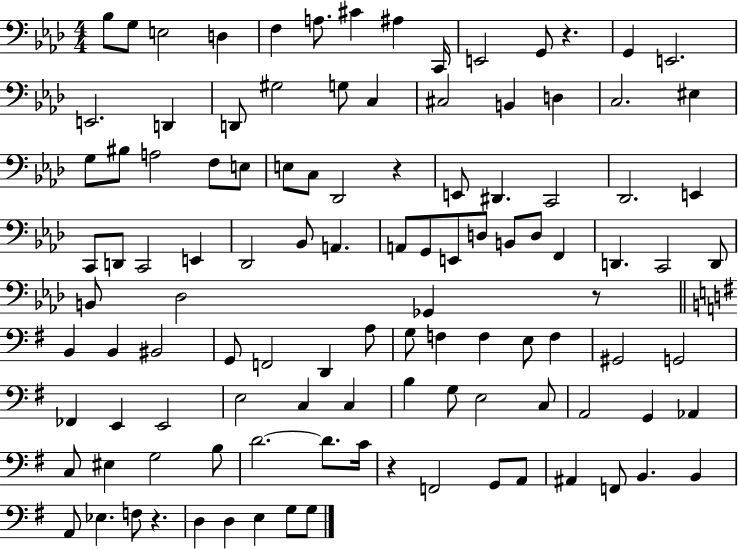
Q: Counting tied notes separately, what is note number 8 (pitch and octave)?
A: A#3